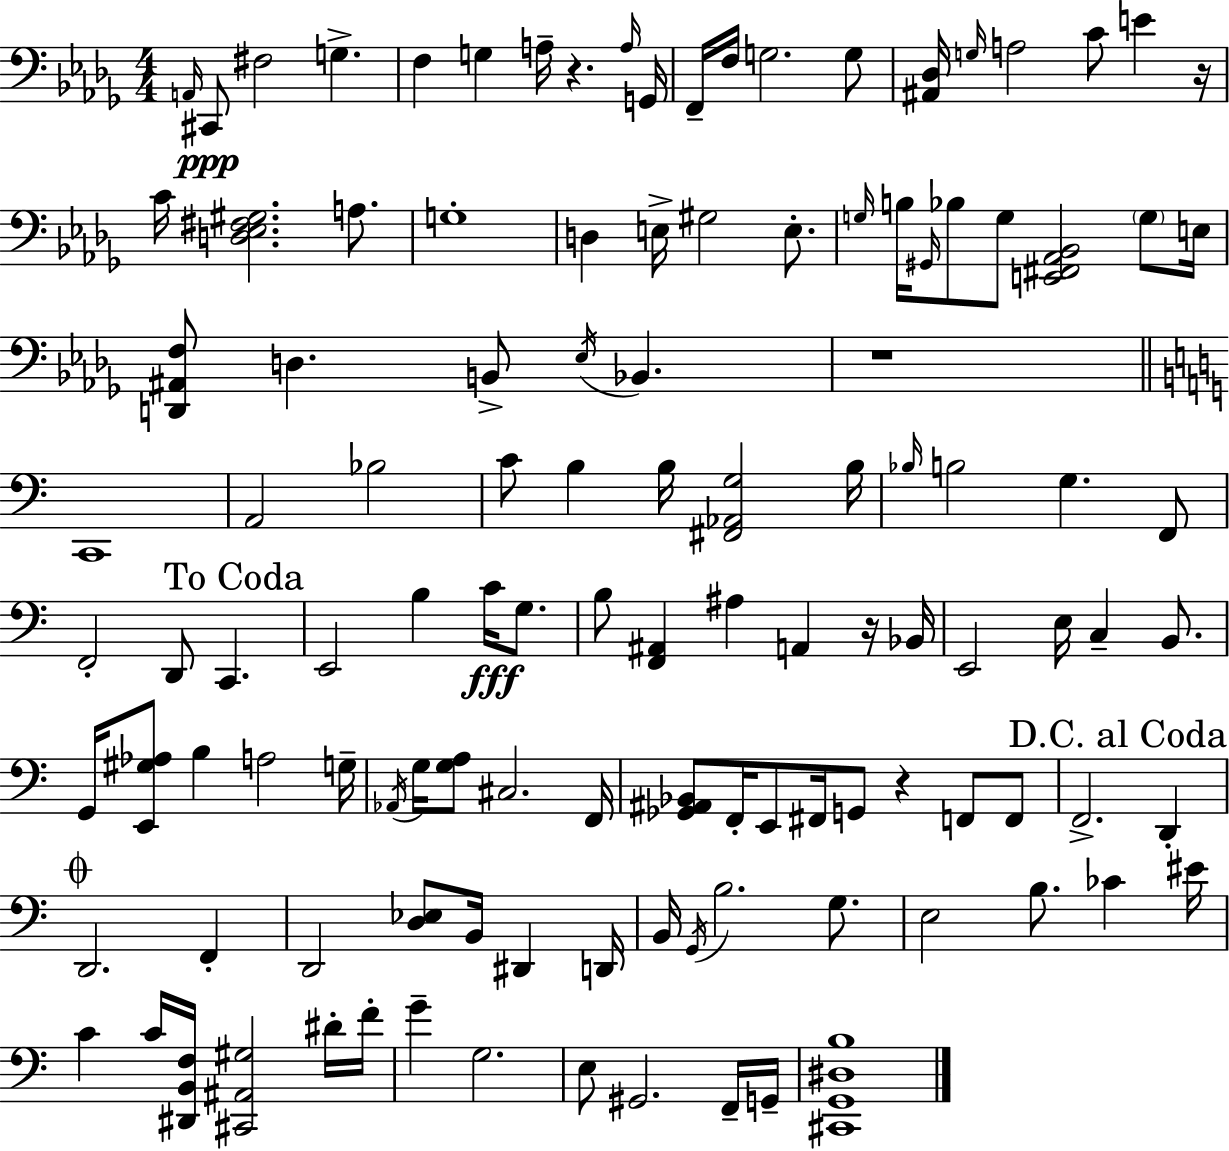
X:1
T:
M:4/4
L:1/8
K:Bbm clef=bass
{=A,,/2} !ppp!^C,, ^F,4 !accent!=G,3 | F,2 =G,2 !tenuto!=A,/2 z3 {=A,/2} =G,,/2 | !tenuto!F,,/2 F,/2 =G,6 =G, | [^A,,D,]/2 {=G,/2} =A,4 C =E2 z/2 |
C/2 [=D,E,^F,^G,]6 =A,3/2 | .=G,8 | =D,2 !accent!=E,/2 ^G,4 .=E,3/2 | {=G,/2} =B,/2 {^G,,/2} _B, =G, [=E,,^F,,A,,_B,,]4 =G, =E,/2 |
[=D,,^A,,F,] =D,3 !accent!=B,, {/E,/2} _B,,3 | z8 ||
K:C clef=bass
C,,8 | A,,4 _B,4 | C B,2 B,/2 [^F,,_A,,G,]4 B,/2 | {_B,/2} =B,4 G,3 F,, |
.F,,4 D,, C,,3 "^To Coda"| E,,4 B,2 !fff!C/2 G,3/2 | B, [F,,^A,,]2 ^A,2 =A,,2 z/2 _B,,/2 | E,,4 E,/2 !tenuto!C,2 B,,3/2 |
G,,/2 [E,,^G,_A,] B,2 =A,4 !tenuto!=G,/2 | {/_A,,/2} G,/2 [G,=A,] ^C,6 F,,/2 | [_G,,^A,,_B,,] .F,,/2 E,, ^F,,/2 =G,, z2 =F,, =F,, | !accent!F,,6 .D,,2 "^D.C. al Coda"|
!coda!D,,6 .F,,2 | D,,4 [D,_E,] B,,/2 ^D,,2 =D,,/2 | B,,/2 {/G,,/2} B,6 G,3/2 | E,4 B,3/2 _C2 ^E/2 |
C2 C/2 [^D,,B,,F,]/2 [^C,,^A,,^G,]4 .^D/2 .F/2 | !tenuto!G2 G,6 | E, ^G,,6 !tenuto!F,,/2 !tenuto!=G,,/2 | [^C,,G,,^D,B,]8 |]